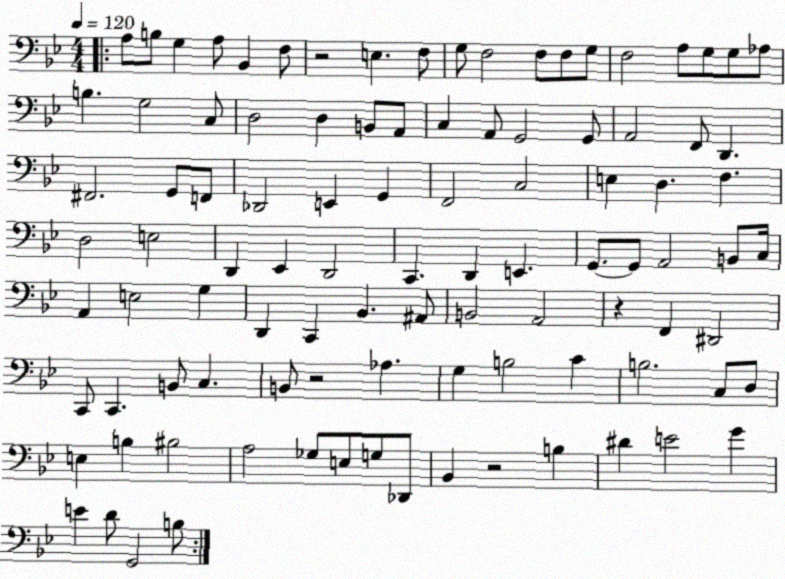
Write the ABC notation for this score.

X:1
T:
M:4/4
L:1/8
Q:1/4=120
K:Bb clef=bass
|: A, =B, G,2 A, _B,,2 F, | z4 =E,3 F, | G, F,4 F, F, G, | F,4 A, G, G, _A, |
=B,3 G,4 C, | D,4 D,2 =B,, A,, | C,2 A,, G,,4 G,, | A,,4 F,, D,,3 |
^F,,6 G,, =F,, | _D,,4 =E,,2 G,,2 | F,,4 C,4 | =E,2 D,3 F,3 |
D,4 =E,4 | D,,2 E,,2 D,,4 | C,,3 D,,2 =E,,3 | G,,3/2- G,, A,,4 =B,, C,/2 |
A,,2 =E,4 G,2 | D,,2 C,,2 B,,3 ^A,, | =B,,4 A,,4 | z2 F,,2 ^D,,4 |
C,, C,,3 =B,, C,3 | =B,, z4 _A,3 | G,2 =B,4 C2 | =B,6 C, D, |
=E,2 =B,2 ^B,4 | A,4 _G, =E, =G, _D,, | B,,2 z4 =B,2 | ^D2 =E4 G2 |
=E2 D G,,4 =B, :|